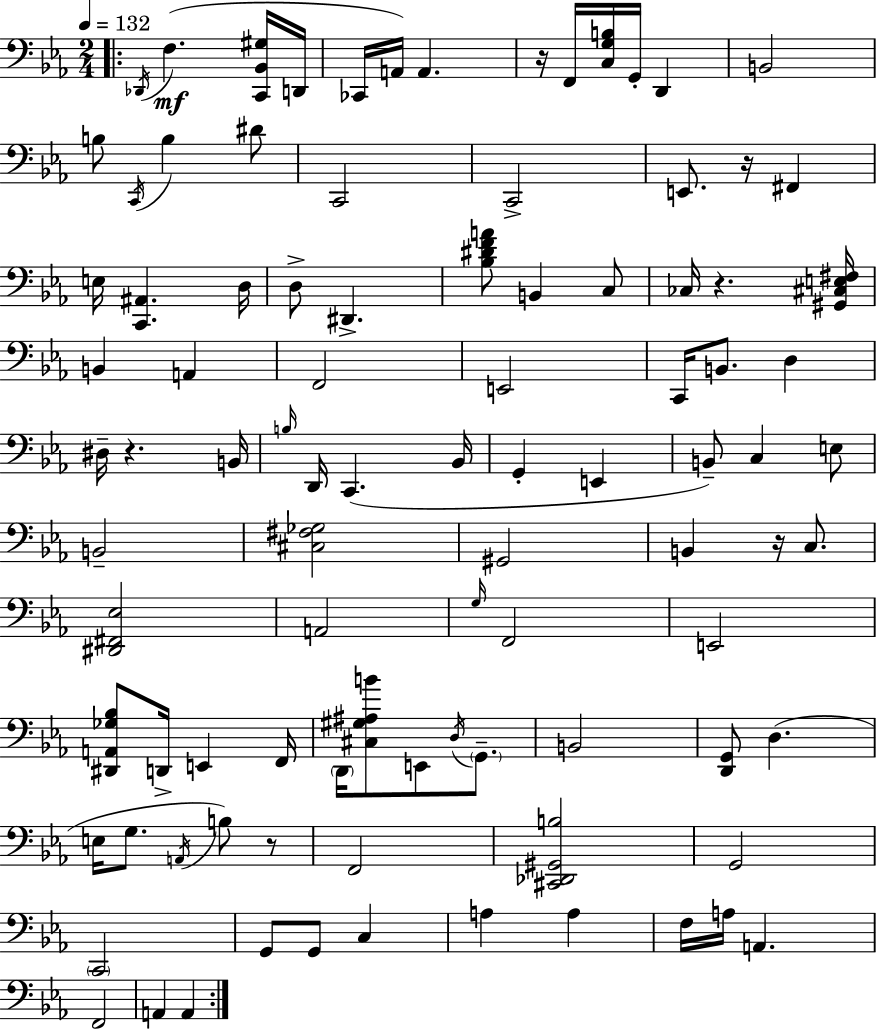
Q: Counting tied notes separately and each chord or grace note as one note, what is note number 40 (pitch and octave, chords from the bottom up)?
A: B3